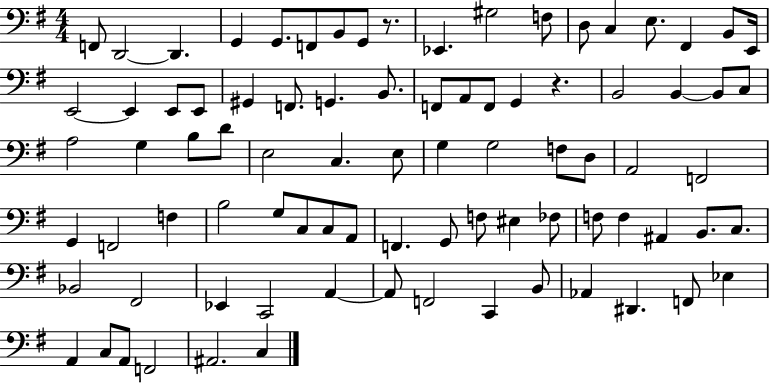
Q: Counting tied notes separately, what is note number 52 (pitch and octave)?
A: C3